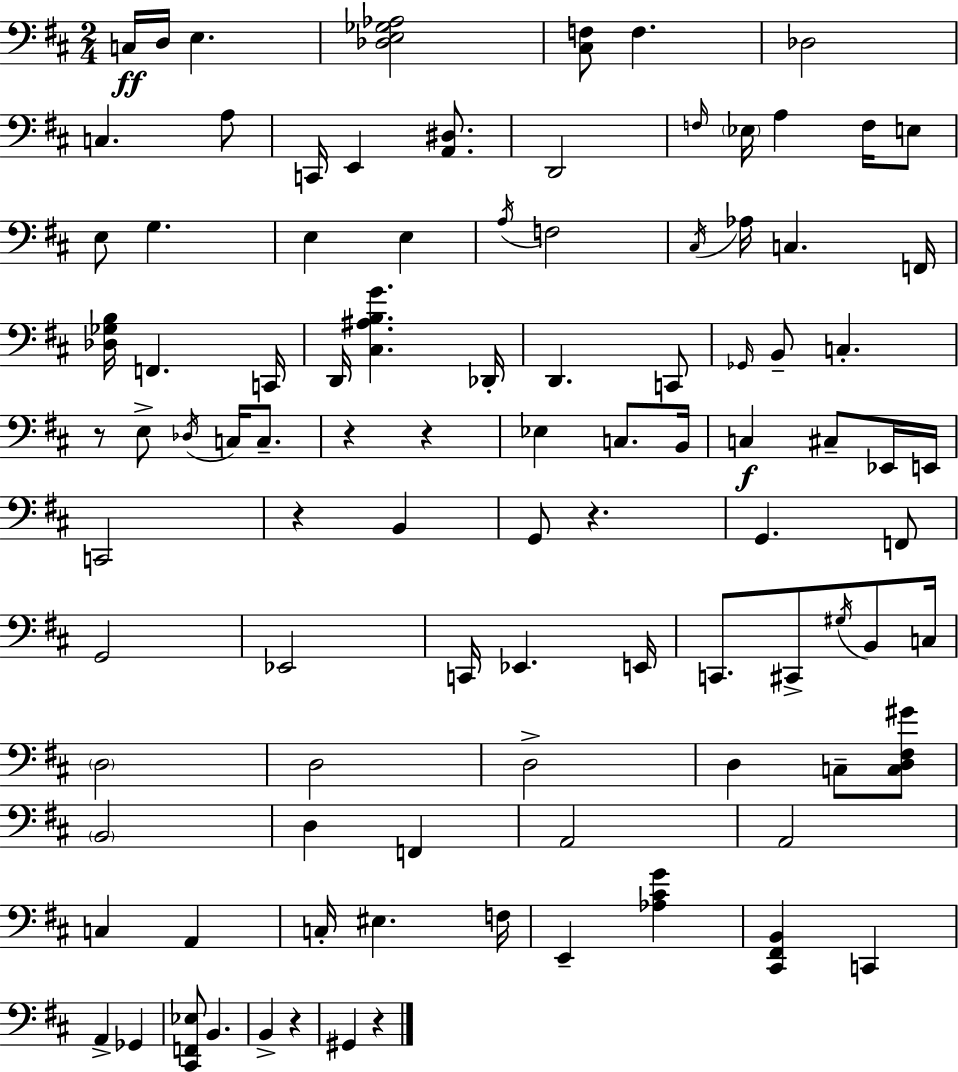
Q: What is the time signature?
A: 2/4